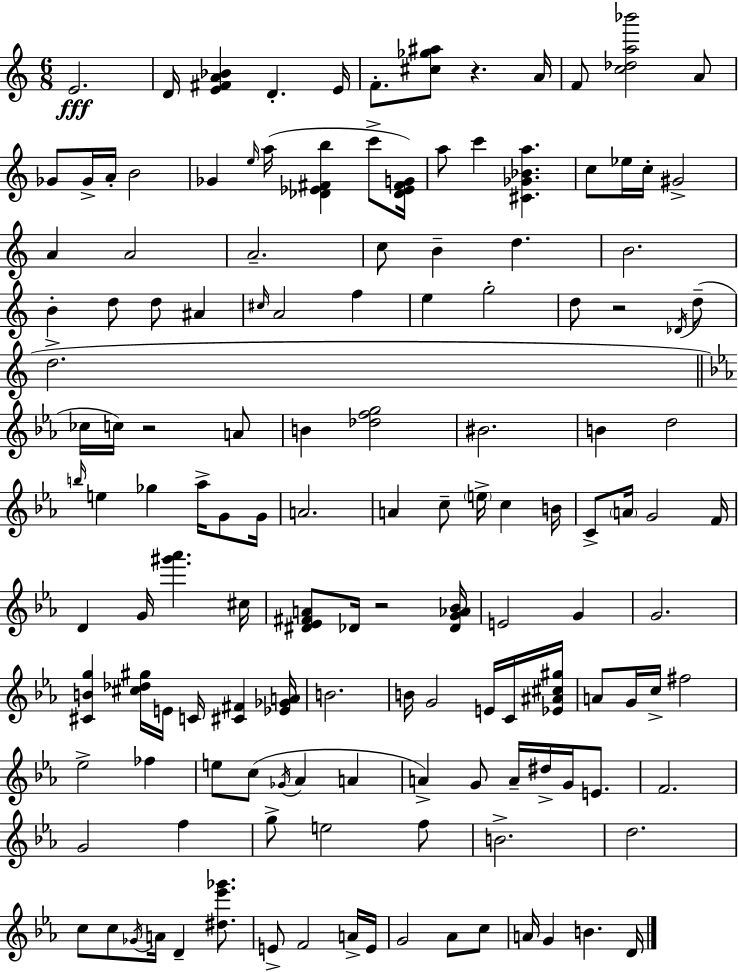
{
  \clef treble
  \numericTimeSignature
  \time 6/8
  \key a \minor
  e'2.\fff | d'16 <e' fis' a' bes'>4 d'4.-. e'16 | f'8.-. <cis'' ges'' ais''>8 r4. a'16 | f'8 <c'' des'' a'' bes'''>2 a'8 | \break ges'8 ges'16-> a'16-. b'2 | ges'4 \grace { e''16 } a''16( <des' ees' fis' b''>4 c'''8-> <des' ees' fis' g'>16) | a''8 c'''4 <cis' ges' bes' a''>4. | c''8 ees''16 c''16-. gis'2-> | \break a'4 a'2 | a'2.-- | c''8 b'4-- d''4. | b'2. | \break b'4-. d''8 d''8 ais'4 | \grace { cis''16 } a'2 f''4 | e''4 g''2-. | d''8 r2 \acciaccatura { des'16 }( d''8-- | \break d''2.-> | \bar "||" \break \key ees \major ces''16 c''16) r2 a'8 | b'4 <des'' f'' g''>2 | bis'2. | b'4 d''2 | \break \grace { b''16 } e''4 ges''4 aes''16-> g'8 g'16 | a'2. | a'4 c''8-- \parenthesize e''16-> c''4 b'16 | c'8-> \parenthesize a'16 g'2 f'16 | \break d'4 g'16 <gis''' aes'''>4. cis''16 | <dis' ees' fis' a'>8 des'16 r2 <des' g' aes' bes'>16 | e'2 g'4 | g'2. | \break <cis' b' g''>4 <cis'' des'' gis''>16 e'16 c'16 <cis' fis'>4 <ees' ges' a'>16 | b'2. | b'16 g'2 e'16 c'16 <ees' ais' cis'' gis''>16 | a'8 g'16 c''16-> fis''2 | \break ees''2-> fes''4 | e''8 c''8( \acciaccatura { ges'16 } aes'4 a'4 | a'4->) g'8 a'16-- dis''16-> g'16 e'8. | f'2. | \break g'2 f''4 | g''8-> e''2 f''8 | b'2.-> | d''2. | \break c''8 c''8 \acciaccatura { ges'16 } a'16 d'4-- <dis'' ees''' ges'''>8. | e'8-> f'2 a'16-> e'16 | g'2 aes'8 c''8 | a'16 g'4 b'4. d'16 | \break \bar "|."
}